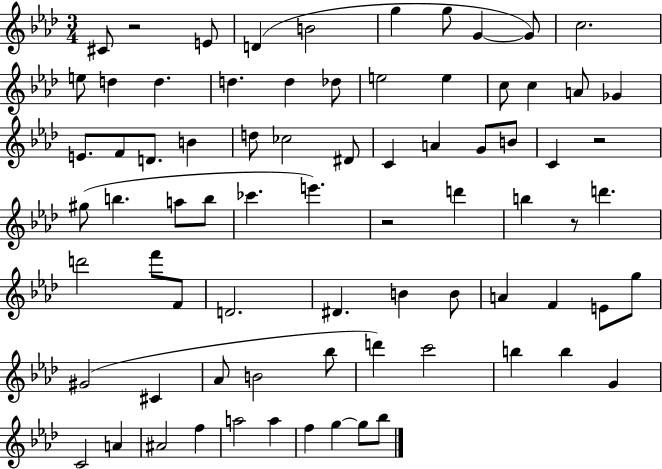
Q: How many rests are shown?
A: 4